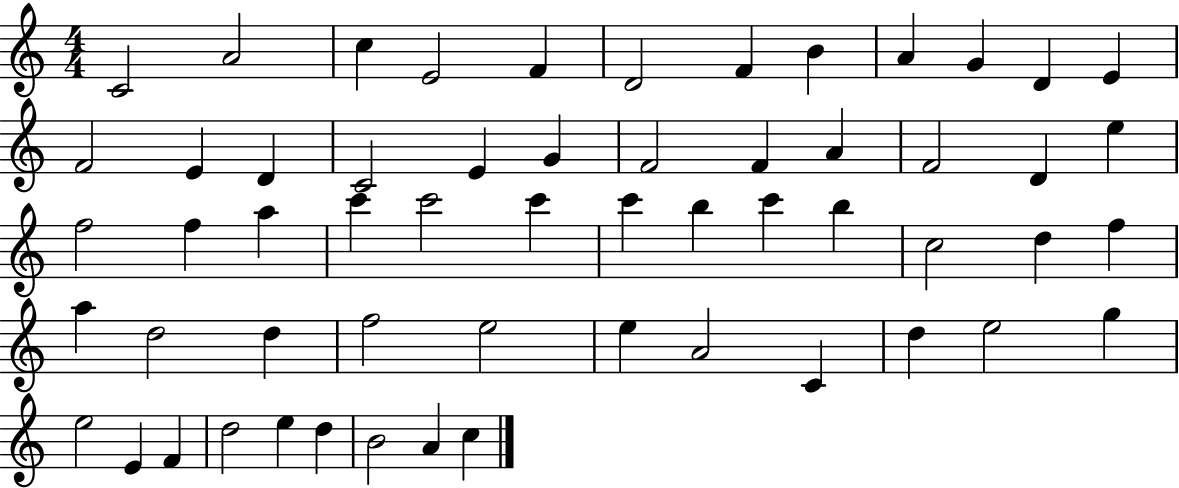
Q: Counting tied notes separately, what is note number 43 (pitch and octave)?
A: E5